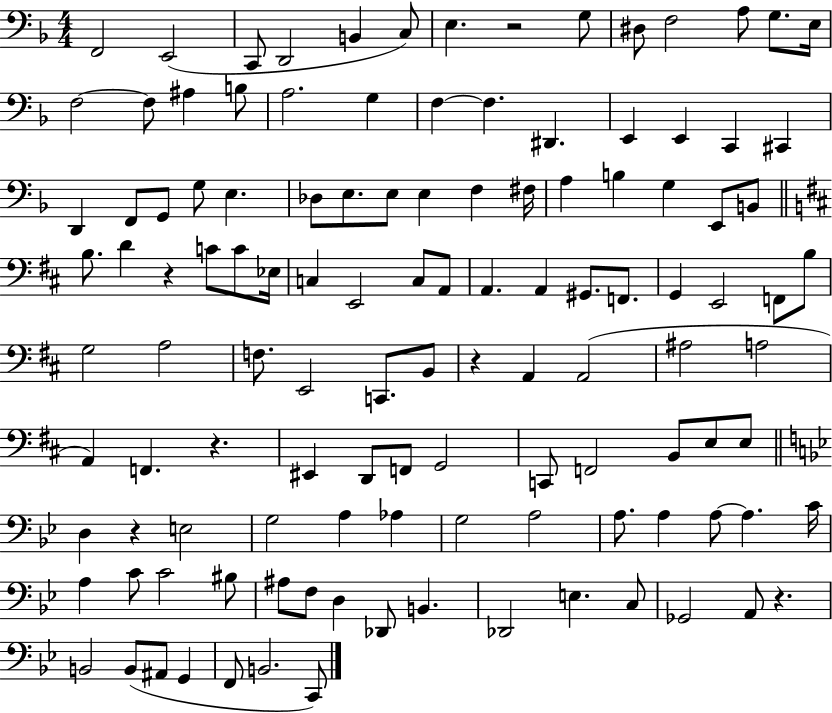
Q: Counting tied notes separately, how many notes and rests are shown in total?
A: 119